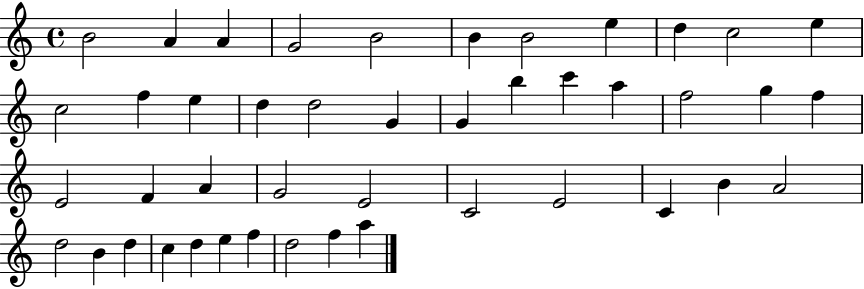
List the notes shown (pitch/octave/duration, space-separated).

B4/h A4/q A4/q G4/h B4/h B4/q B4/h E5/q D5/q C5/h E5/q C5/h F5/q E5/q D5/q D5/h G4/q G4/q B5/q C6/q A5/q F5/h G5/q F5/q E4/h F4/q A4/q G4/h E4/h C4/h E4/h C4/q B4/q A4/h D5/h B4/q D5/q C5/q D5/q E5/q F5/q D5/h F5/q A5/q